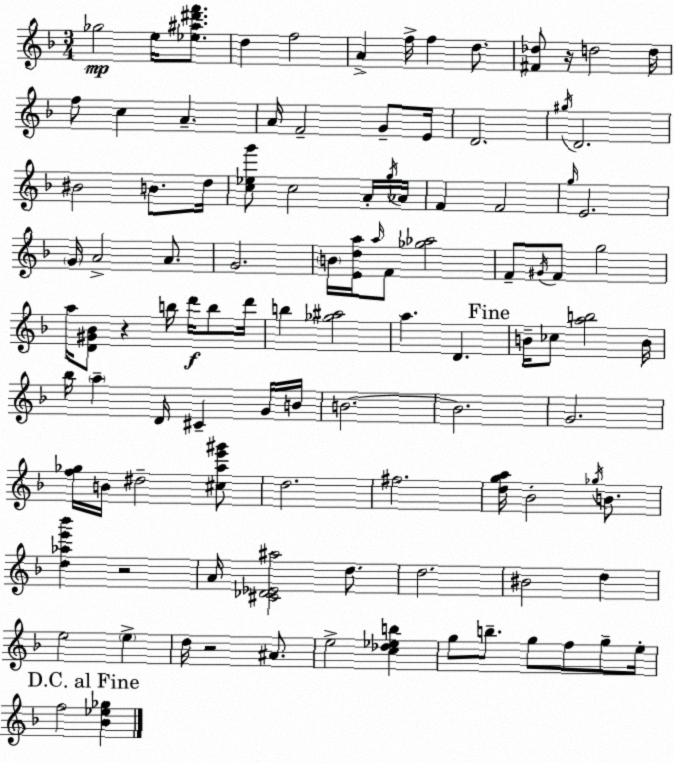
X:1
T:
M:3/4
L:1/8
K:Dm
!mp!_g4 e/2 [_e^a^d'f']3/2 | d2 f4 | !accent!A2 !accent!f/2 f2 d3/2 | [^F_d] z/2 =d4 =d/2 |
f c2 !tenuto!A3 | A/2 !tenuto!F4 !tenuto!G E/2 | D6 | {/^g/2} D6 |
^B4 =B3/2 d/2 | [c_eg'] c4 .A/2 {/g/2} _A/2 | F2 F4 | {g/2} E6 |
G/2 !accent!A4 A3/2 | G6 | =B/2 [Eda]/2 {a/2} F [_g_a]4 | !tenuto!F {/^G/2} F =g4 |
a/2 [D^GB] z2 =b/2 !f!d'/2 =b d'/2 | =b2 [_g^a]4 | a3 D3 "^Fine"| !tenuto!=B/2 _c [a=b]4 =B/2 |
b/2 !tenuto!a2 D/2 !tenuto!^C2 G/2 =B/2 | =B6- | =B6 | G6 |
[f_g]/2 =B/2 !tenuto!^d4 [^cae'^g'] | d6 | ^f6 | [dga]/2 .B4 {/_g/2} =B3/2 |
[d_ae'b']2 z4 | A/2 [^C_D_E^a]4 =d3/2 | d6 | ^B4 d2 |
e4 !accent!e2 | d/2 z4 ^A3/2 | !accent!e4 [c_d_e=b]2 | g !tenuto!=b3/2 g f !tenuto!g .e/2 |
f4 [B_e_g]2 "^D.C. al Fine"|]